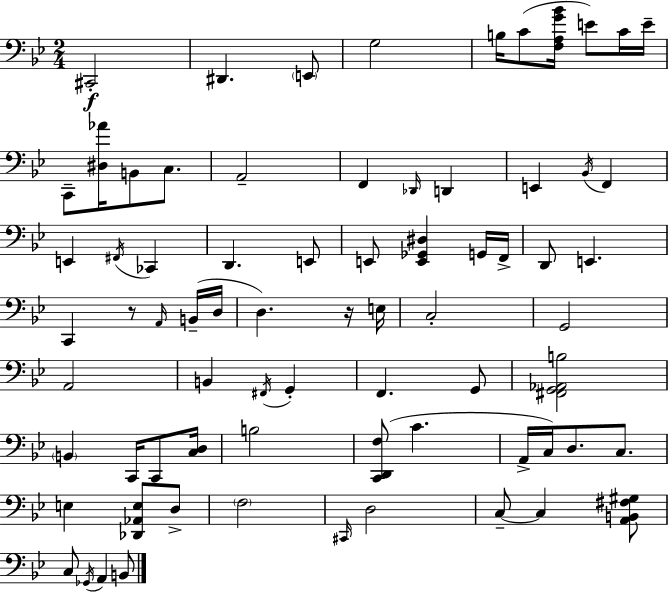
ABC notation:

X:1
T:
M:2/4
L:1/8
K:Gm clef=bass
!f!.^C,,4 | ^D,,3 =E,, | G,4 | =B,/2 (C [F,A,G_B]/2 =E) C/2 !tenuto!=E/2 |
!tenuto!C,, [^D,_A]/2 =B,, C,3/2 | !tenuto!A,,4 | F,,2 {_D,,/2} =D,,2 | =E,,2 {/B,,/2} F,,2 |
=E,,2 {/^F,,/2} _C,,2 | D,,3 =E,, | =E,, [=E,,_G,,^D,]2 =G,,/2 !accent!F,,/2 | D,, =E,,3 |
C,,2 z {A,,/2} (!tenuto!=B,,/2 D,/2 | D,3) z/2 =E,/2 | .C,4 | G,,4 |
A,,4 | =B,,2 {/^F,,/2} .G,,2 | F,,3 G,, | [^F,,G,,_A,,=B,]4 |
=B,,2 C,,/2 C,, [C,D,]/2 | =B,4 | ([C,,D,,F,] C3 | !accent!A,,/2 C,/2) D,3/2 C,3/2 |
=E,2 [_D,,_A,,=E,] !accent!=D, | F,4 | {^C,,/2} D,4 | !tenuto!C,- C,2 [A,,=B,,^F,^G,] |
C, {/_G,,/2} A,,2 =B,, |]